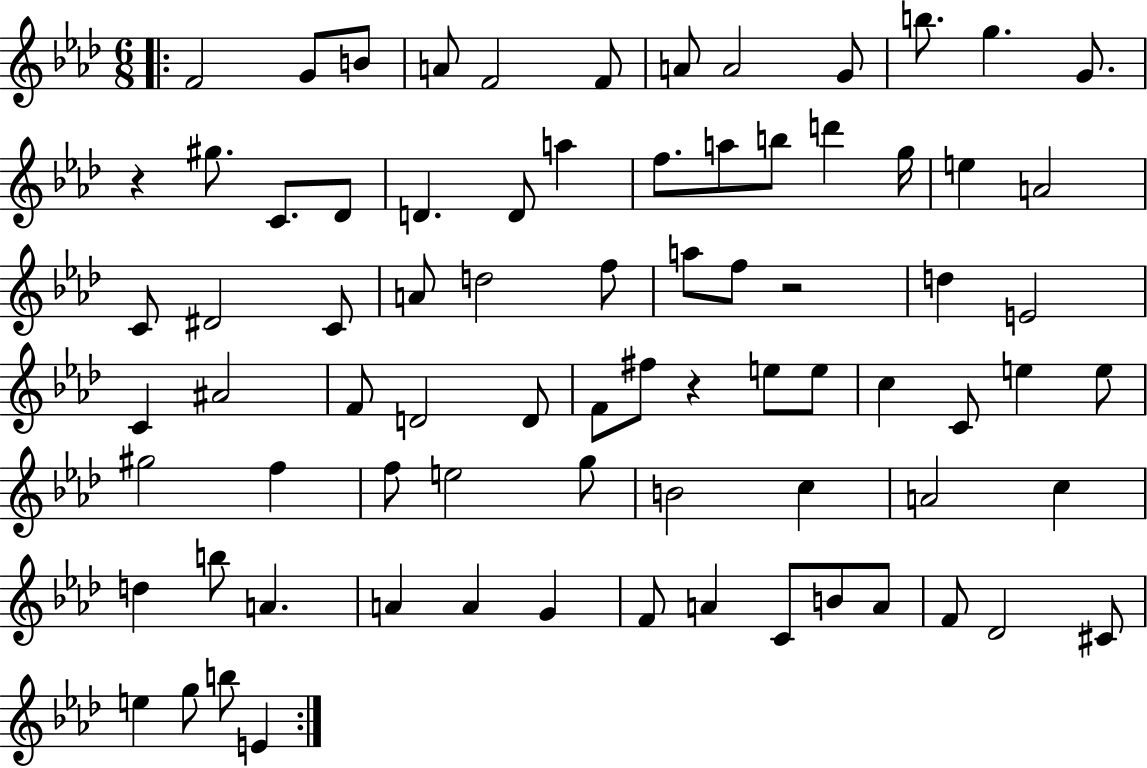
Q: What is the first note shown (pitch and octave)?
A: F4